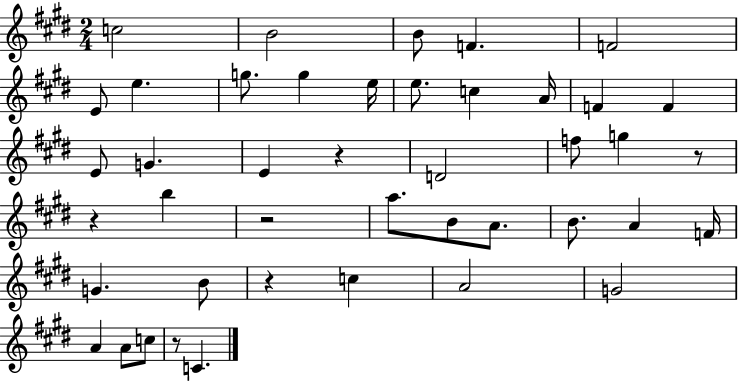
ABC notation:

X:1
T:
M:2/4
L:1/8
K:E
=c4 | B4 | B =F3 | =F4 |
E e3 | =g3/2 =g2 e/2 | e3/2 =c2 A/2 | =F2 =F2 |
E =G3 | E2 z2 | =D4 | =f =g2 z |
z2 b2 | z4 | a3/2 B A3/2 | B3/2 A2 =F/2 |
=G3 B | z2 =c2 | A4 | =G4 |
A2 A =c | z =C3 |]